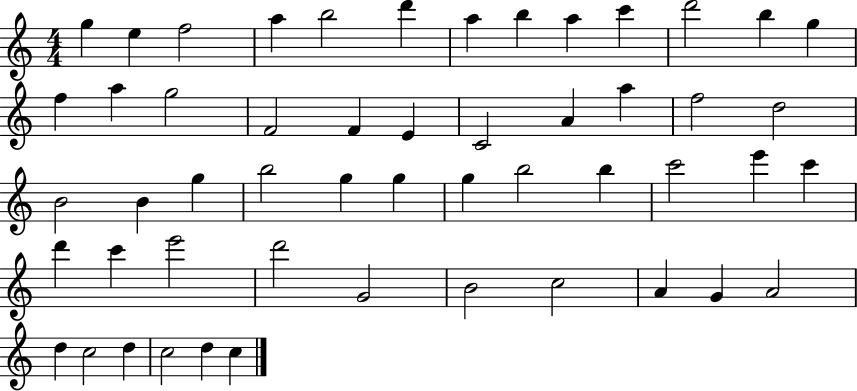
X:1
T:
M:4/4
L:1/8
K:C
g2 e2 f4 | a2 b4 d'2 | a2 b2 a2 c'2 | d'4 b2 g2 |
f2 a2 g4 | F4 F2 E2 | C4 A2 a2 | f4 d4 |
B4 B2 g2 | b4 g2 g2 | g2 b4 b2 | c'4 e'2 c'2 |
d'2 c'2 e'4 | d'4 G4 | B4 c4 | A2 G2 A4 |
d2 c4 d2 | c4 d2 c2 |]